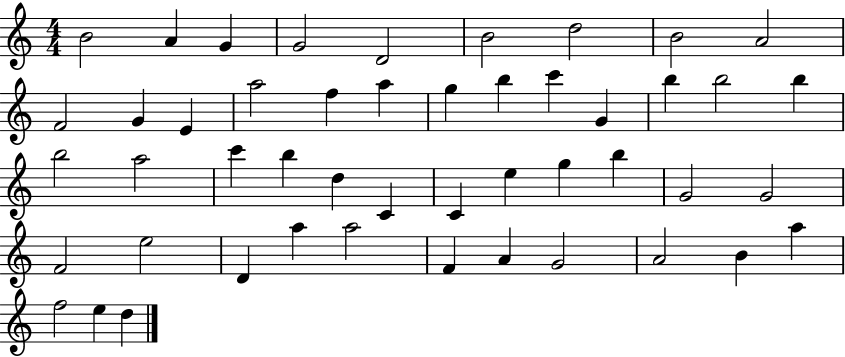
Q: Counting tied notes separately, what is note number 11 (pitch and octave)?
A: G4